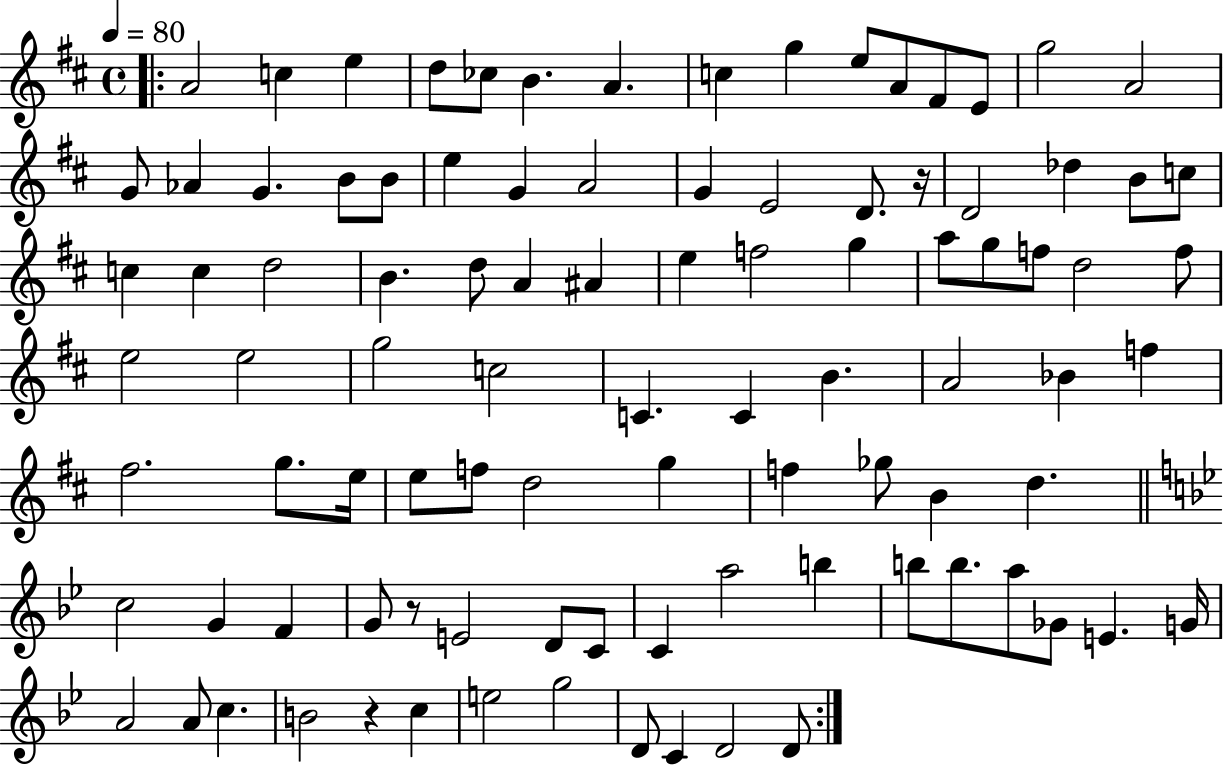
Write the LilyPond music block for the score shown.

{
  \clef treble
  \time 4/4
  \defaultTimeSignature
  \key d \major
  \tempo 4 = 80
  \repeat volta 2 { \bar ".|:" a'2 c''4 e''4 | d''8 ces''8 b'4. a'4. | c''4 g''4 e''8 a'8 fis'8 e'8 | g''2 a'2 | \break g'8 aes'4 g'4. b'8 b'8 | e''4 g'4 a'2 | g'4 e'2 d'8. r16 | d'2 des''4 b'8 c''8 | \break c''4 c''4 d''2 | b'4. d''8 a'4 ais'4 | e''4 f''2 g''4 | a''8 g''8 f''8 d''2 f''8 | \break e''2 e''2 | g''2 c''2 | c'4. c'4 b'4. | a'2 bes'4 f''4 | \break fis''2. g''8. e''16 | e''8 f''8 d''2 g''4 | f''4 ges''8 b'4 d''4. | \bar "||" \break \key bes \major c''2 g'4 f'4 | g'8 r8 e'2 d'8 c'8 | c'4 a''2 b''4 | b''8 b''8. a''8 ges'8 e'4. g'16 | \break a'2 a'8 c''4. | b'2 r4 c''4 | e''2 g''2 | d'8 c'4 d'2 d'8 | \break }
}